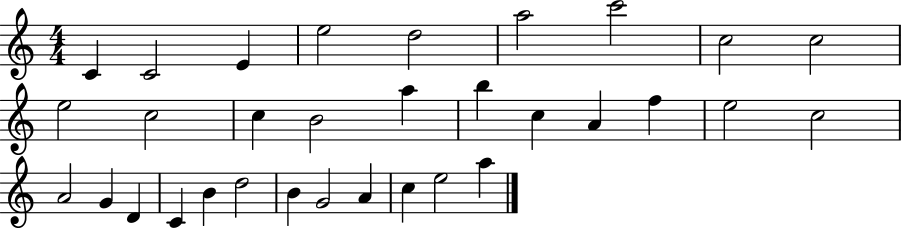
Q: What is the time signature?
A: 4/4